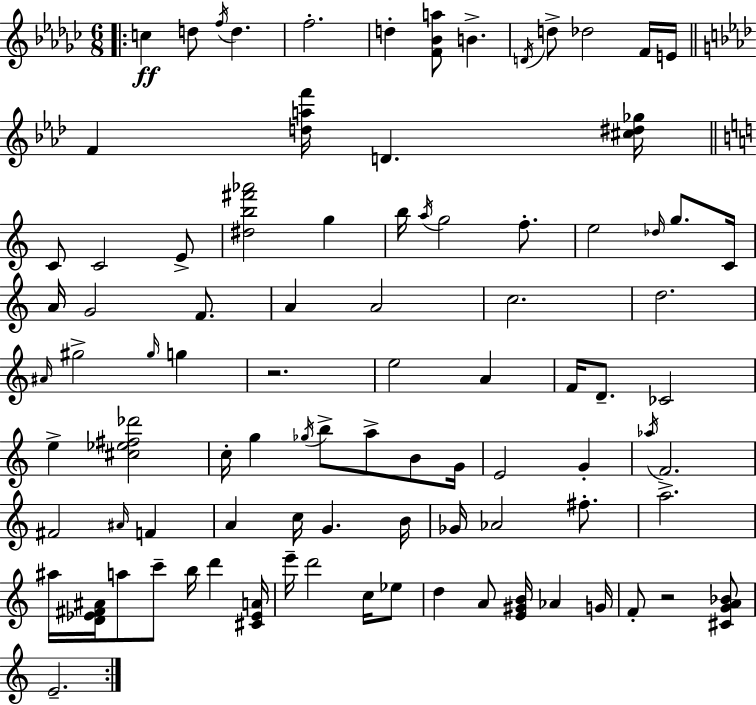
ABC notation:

X:1
T:
M:6/8
L:1/8
K:Ebm
|: !ff!=c2 =d {/f/2} =d3 | .f6 | .=d2 [FB=a] !accent!=B3 | {/=D/2} !accent!=d _d4 F/2 =E/2 ||
K:Fm
F2 [=d=af']/2 =D3 [^c^d_g]/2 ||
K:C
C C4 !accent!E | [^db^f'_a']4 g2 | b/2 {/a/2} g4 .f3/2 | e4 {_d/2} g3/2 C/2 |
A/2 G4 F3/2 | A2 A4 | c6 | d6 |
{^A/2} !accent!^g4 {^g/2} =g2 | z6 | e4 A2 | F/2 !tenuto!D3/2 _C4 |
!accent!e2 [^c_e^f_d']4 | .c/2 g2 {/_g/2} !accent!b !accent!a B =G/2 | E4 .G2 | {/_a/2} !accent!F6 |
^F4 {^A/2} =F2 | A2 c/2 G3 B/2 | _G/2 _A4 .^f3/2 | a6 |
^a/2 [D_E^F^A]/2 =a !tenuto!c' b/2 d'2 [^C_E=A]/2 | !tenuto!e'/2 d'4 c/2 _e | d2 A [E^GB]/2 _A2 =G/2 | .F z4 [^CGA_B] |
!tenuto!E6 :|